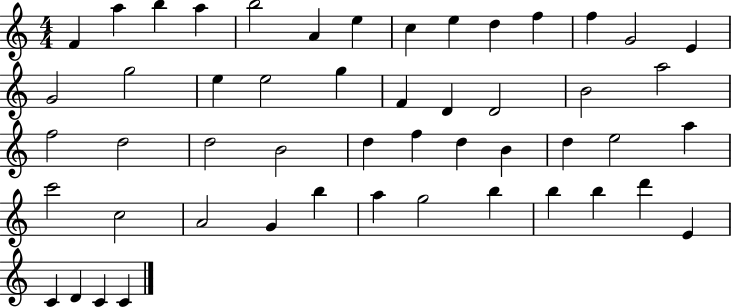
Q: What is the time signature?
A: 4/4